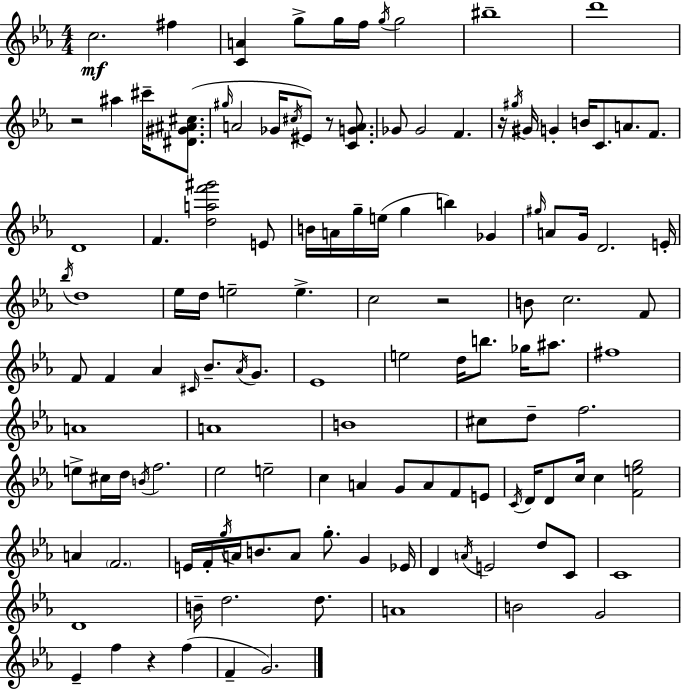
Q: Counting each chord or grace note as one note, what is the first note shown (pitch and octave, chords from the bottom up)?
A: C5